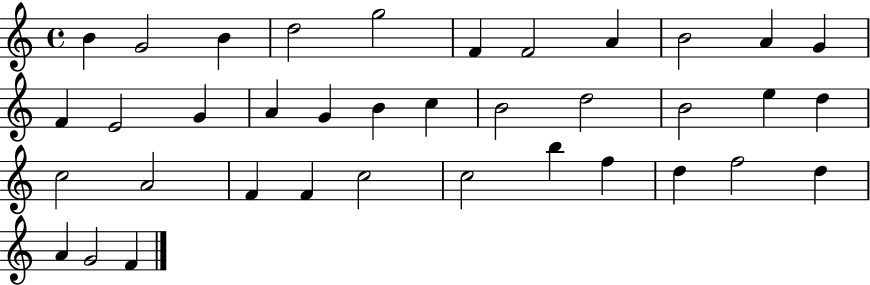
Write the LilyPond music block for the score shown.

{
  \clef treble
  \time 4/4
  \defaultTimeSignature
  \key c \major
  b'4 g'2 b'4 | d''2 g''2 | f'4 f'2 a'4 | b'2 a'4 g'4 | \break f'4 e'2 g'4 | a'4 g'4 b'4 c''4 | b'2 d''2 | b'2 e''4 d''4 | \break c''2 a'2 | f'4 f'4 c''2 | c''2 b''4 f''4 | d''4 f''2 d''4 | \break a'4 g'2 f'4 | \bar "|."
}